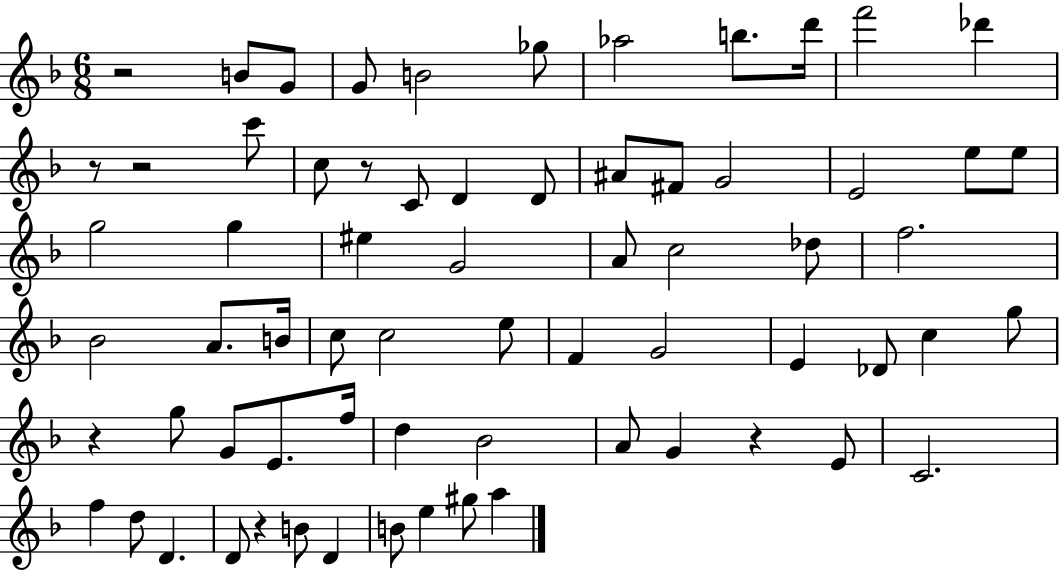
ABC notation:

X:1
T:
M:6/8
L:1/8
K:F
z4 =B G | G =B4 _g | _a4 =b3/2 d'/2 | f'4 _d'2 |
z z4 c' | c z C D2 D | ^A ^F G4 | E4 e e |
g4 g2 | ^e2 G4 | A c4 _d | f6 |
B4 A3/2 =B/2 | c c4 e | F2 G4 | E2 _D c2 g |
z2 g G E3/2 f/2 | d2 B4 | A G2 z2 E | C6 |
f2 d D3 | D z2 =B D2 | =B e2 ^g a2 |]